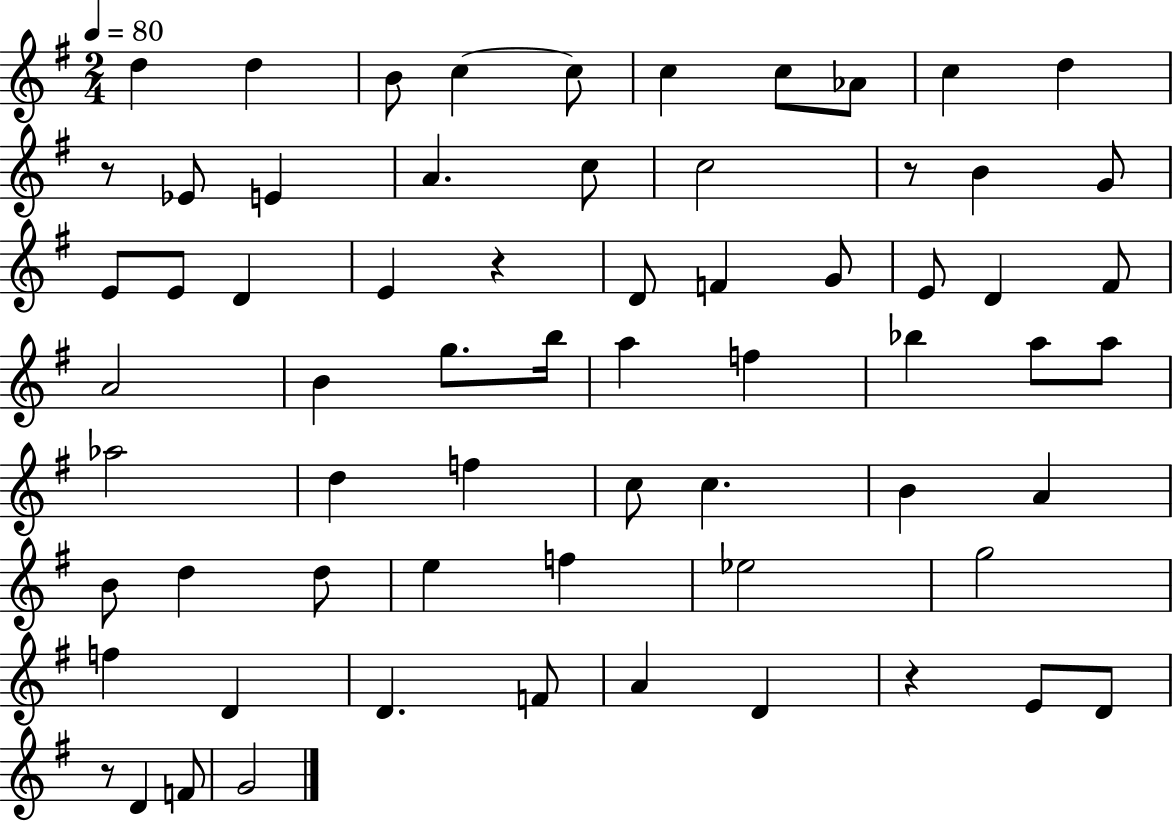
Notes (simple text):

D5/q D5/q B4/e C5/q C5/e C5/q C5/e Ab4/e C5/q D5/q R/e Eb4/e E4/q A4/q. C5/e C5/h R/e B4/q G4/e E4/e E4/e D4/q E4/q R/q D4/e F4/q G4/e E4/e D4/q F#4/e A4/h B4/q G5/e. B5/s A5/q F5/q Bb5/q A5/e A5/e Ab5/h D5/q F5/q C5/e C5/q. B4/q A4/q B4/e D5/q D5/e E5/q F5/q Eb5/h G5/h F5/q D4/q D4/q. F4/e A4/q D4/q R/q E4/e D4/e R/e D4/q F4/e G4/h